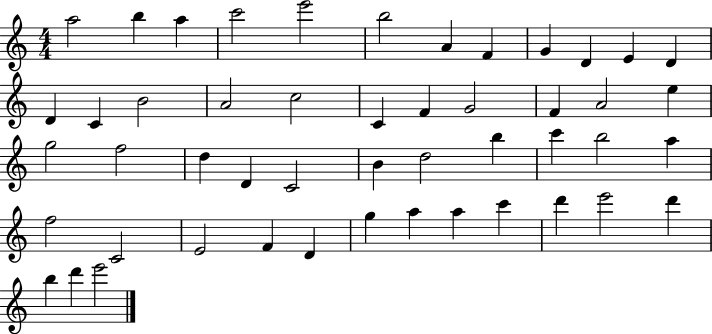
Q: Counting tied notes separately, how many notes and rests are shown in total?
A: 49